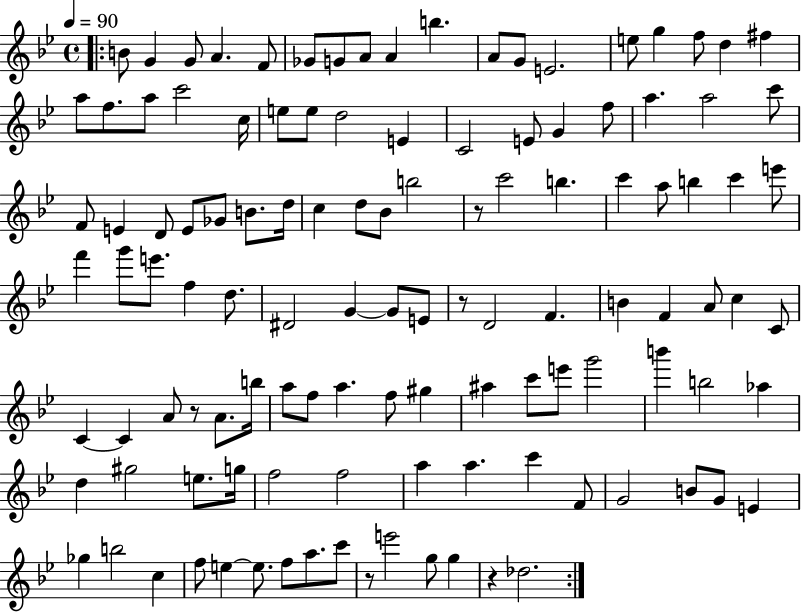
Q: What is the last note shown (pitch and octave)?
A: Db5